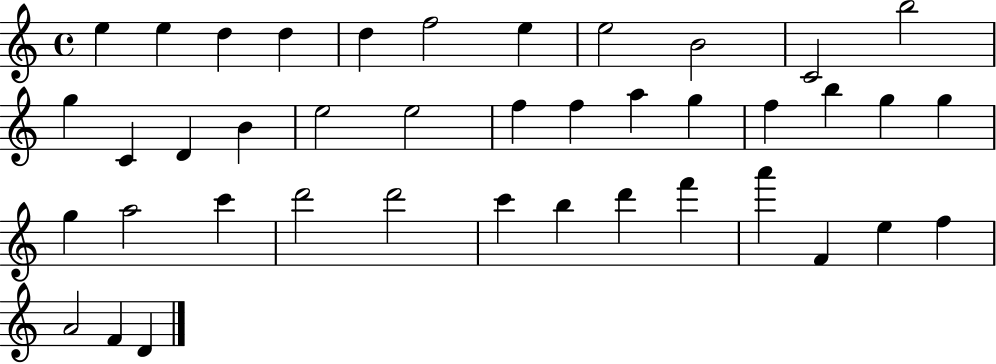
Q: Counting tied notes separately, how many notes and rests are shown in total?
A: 41